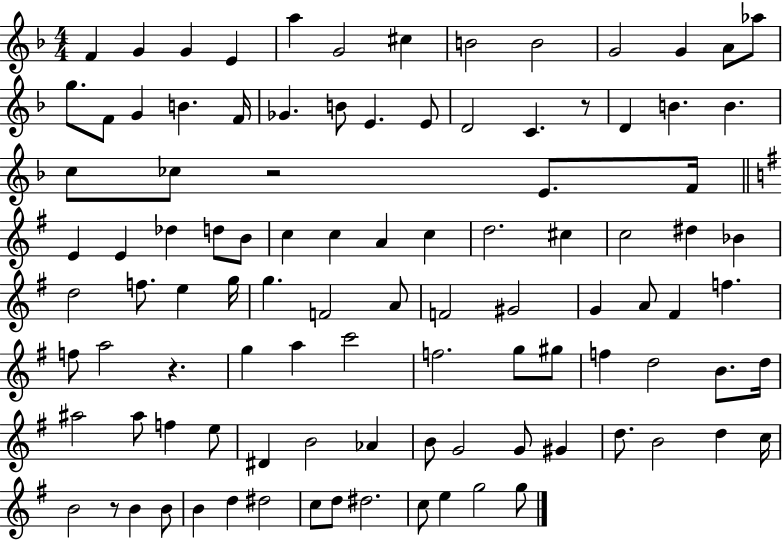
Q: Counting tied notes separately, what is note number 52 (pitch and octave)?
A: A4